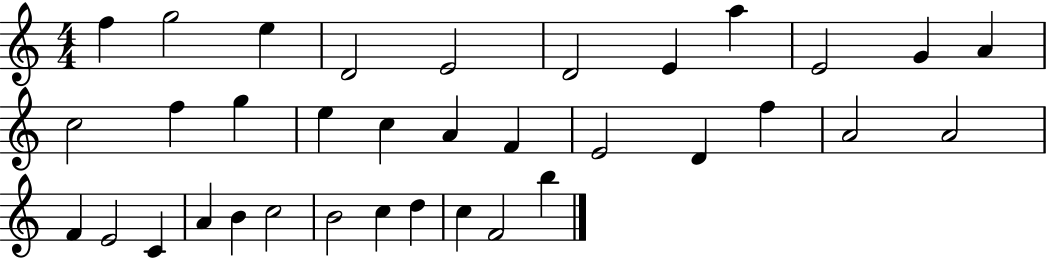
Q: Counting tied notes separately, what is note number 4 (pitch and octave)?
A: D4